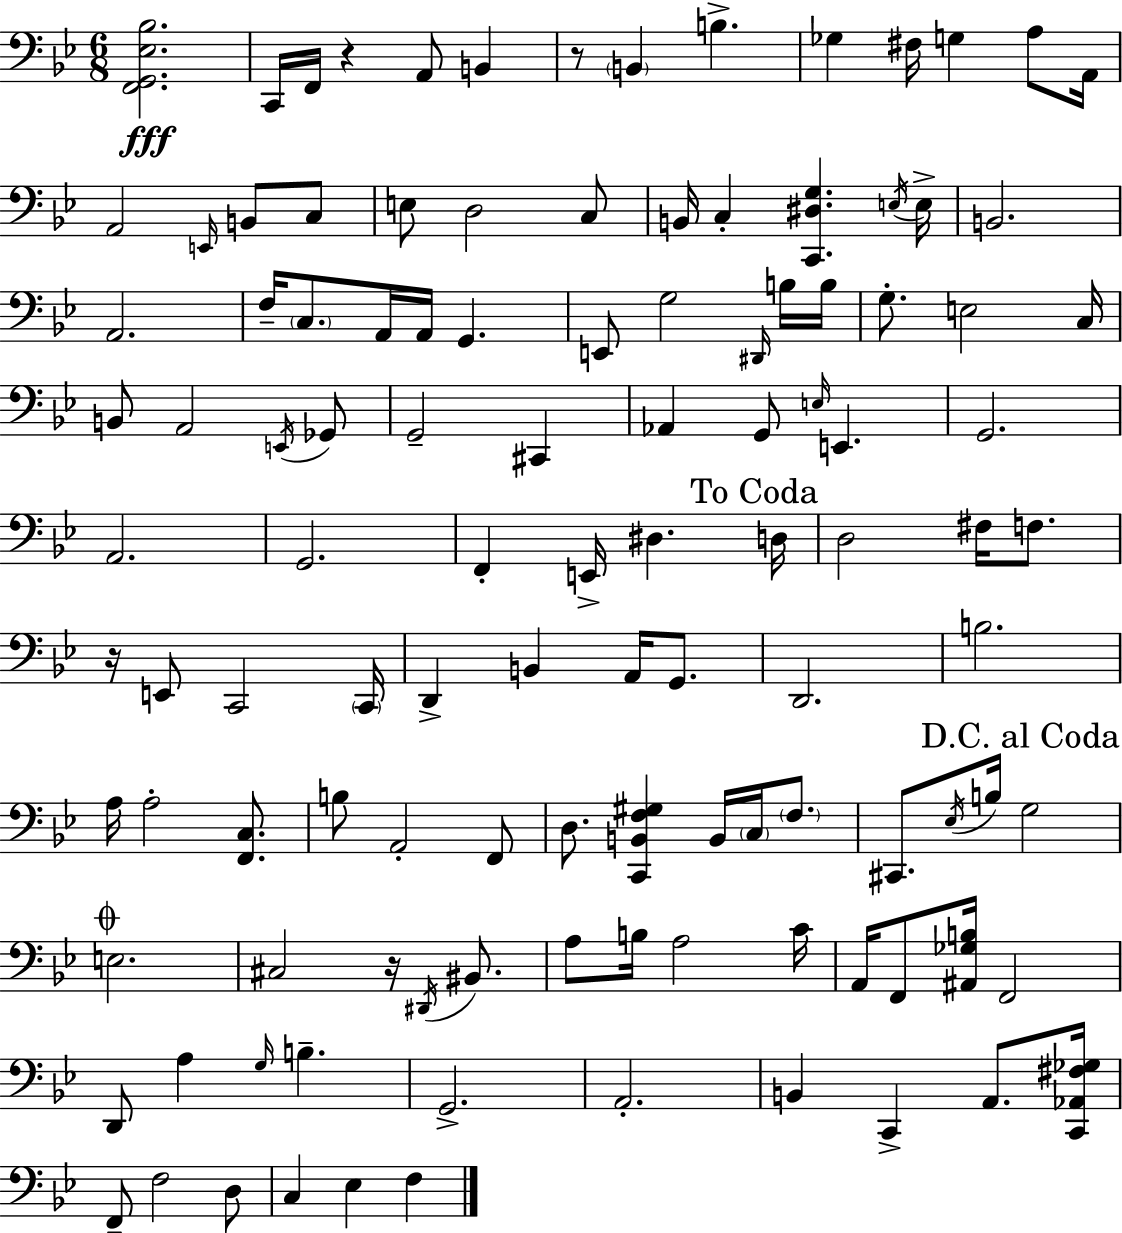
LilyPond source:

{
  \clef bass
  \numericTimeSignature
  \time 6/8
  \key bes \major
  <f, g, ees bes>2.\fff | c,16 f,16 r4 a,8 b,4 | r8 \parenthesize b,4 b4.-> | ges4 fis16 g4 a8 a,16 | \break a,2 \grace { e,16 } b,8 c8 | e8 d2 c8 | b,16 c4-. <c, dis g>4. \acciaccatura { e16 } e16-> | b,2. | \break a,2. | f16-- \parenthesize c8. a,16 a,16 g,4. | e,8 g2 \grace { dis,16 } b16 b16 | g8.-. e2 c16 | \break b,8 a,2 \acciaccatura { e,16 } ges,8 | g,2-- cis,4 | aes,4 g,8 \grace { e16 } e,4. | g,2. | \break a,2. | g,2. | f,4-. e,16-> dis4. d16 | \once \override Score.RehearsalMark.break-visibility = #begin-of-line-invisible \once \override Score.RehearsalMark.self-alignment-X = #RIGHT \mark "To Coda" d2 fis16 f8. | \break r16 e,8 c,2 \parenthesize c,16 | d,4-> b,4 a,16 g,8. | d,2. | b2. | \break a16 a2-. <f, c>8. | b8 a,2-. f,8 | d8. <c, b, f gis>4 b,16 \parenthesize c16 \parenthesize f8. | cis,8. \acciaccatura { ees16 } b16 g2 | \break \once \override Score.RehearsalMark.break-visibility = #begin-of-line-invisible \once \override Score.RehearsalMark.self-alignment-X = #RIGHT \mark "D.C. al Coda" <>^\markup { \musicglyph "scripts.coda" } e2. | cis2 r16 \acciaccatura { dis,16 } bis,8. | a8 b16 a2 c'16 | a,16 f,8 <ais, ges b>16 f,2 | \break d,8 a4 \grace { g16 } b4.-- | g,2.-> | a,2.-. | b,4 c,4-> a,8. <c, aes, fis ges>16 | \break f,8-- f2 d8 | c4 ees4 f4 | \bar "|."
}